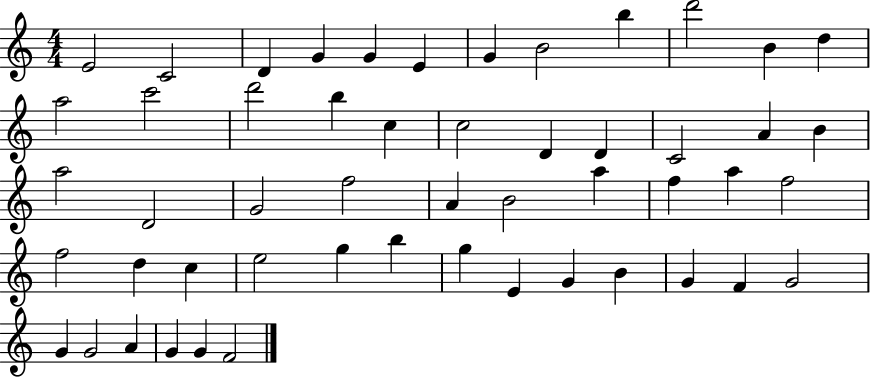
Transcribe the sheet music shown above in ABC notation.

X:1
T:
M:4/4
L:1/8
K:C
E4 C4 | D2 G2 G2 E2 | G2 B4 b2 | d'4 B2 d2 |
a4 c'4 | d'4 b2 c2 | c4 D2 D2 | C4 A2 B2 |
a4 D4 | G4 f4 | A2 B4 a2 | f2 a2 f4 |
f4 d2 c2 | e4 g2 b2 | g2 E2 G2 B2 | G2 F2 G4 |
G2 G4 A2 | G2 G2 F4 |]